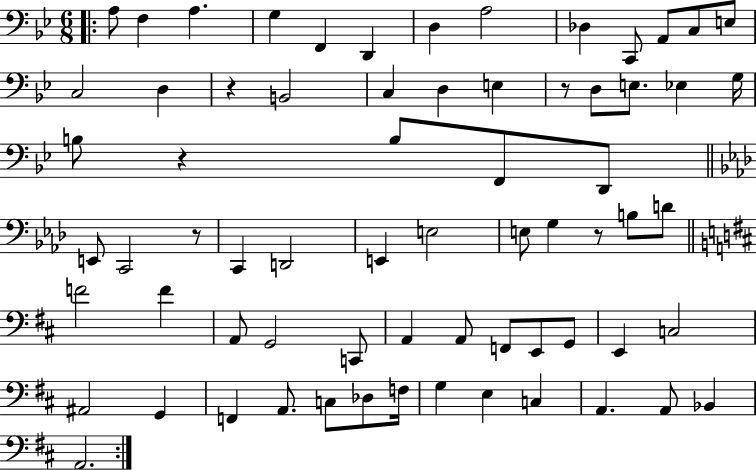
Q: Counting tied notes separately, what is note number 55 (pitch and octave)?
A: Db3